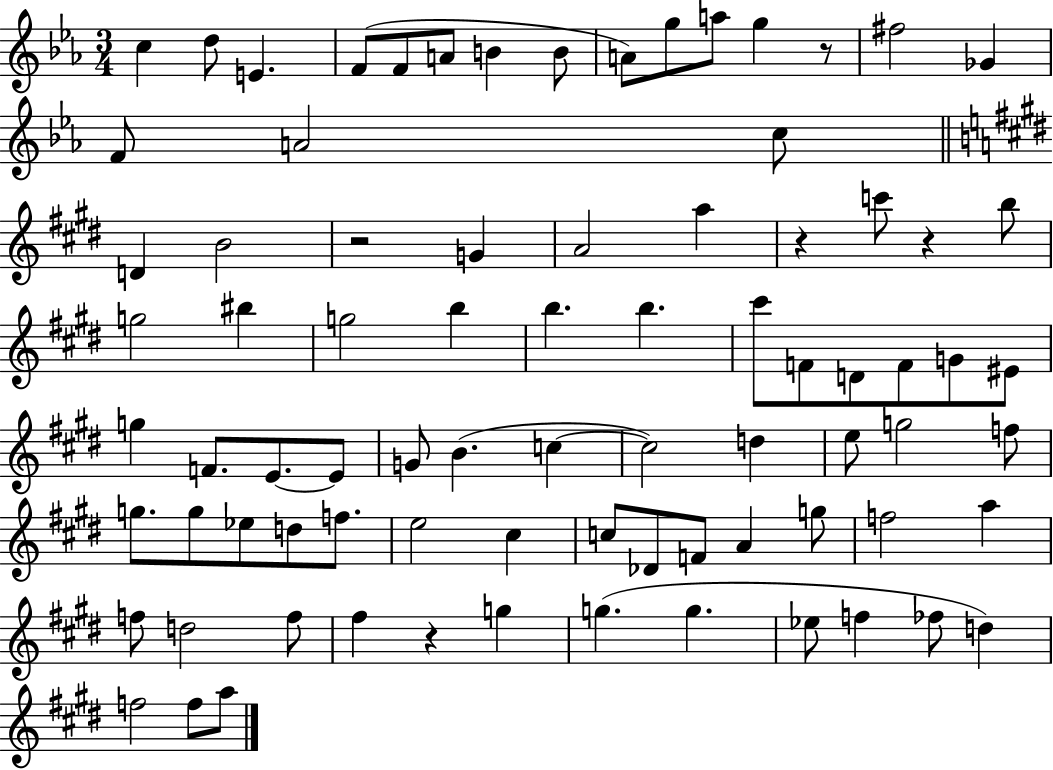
{
  \clef treble
  \numericTimeSignature
  \time 3/4
  \key ees \major
  c''4 d''8 e'4. | f'8( f'8 a'8 b'4 b'8 | a'8) g''8 a''8 g''4 r8 | fis''2 ges'4 | \break f'8 a'2 c''8 | \bar "||" \break \key e \major d'4 b'2 | r2 g'4 | a'2 a''4 | r4 c'''8 r4 b''8 | \break g''2 bis''4 | g''2 b''4 | b''4. b''4. | cis'''8 f'8 d'8 f'8 g'8 eis'8 | \break g''4 f'8. e'8.~ e'8 | g'8 b'4.( c''4~ | c''2) d''4 | e''8 g''2 f''8 | \break g''8. g''8 ees''8 d''8 f''8. | e''2 cis''4 | c''8 des'8 f'8 a'4 g''8 | f''2 a''4 | \break f''8 d''2 f''8 | fis''4 r4 g''4 | g''4.( g''4. | ees''8 f''4 fes''8 d''4) | \break f''2 f''8 a''8 | \bar "|."
}